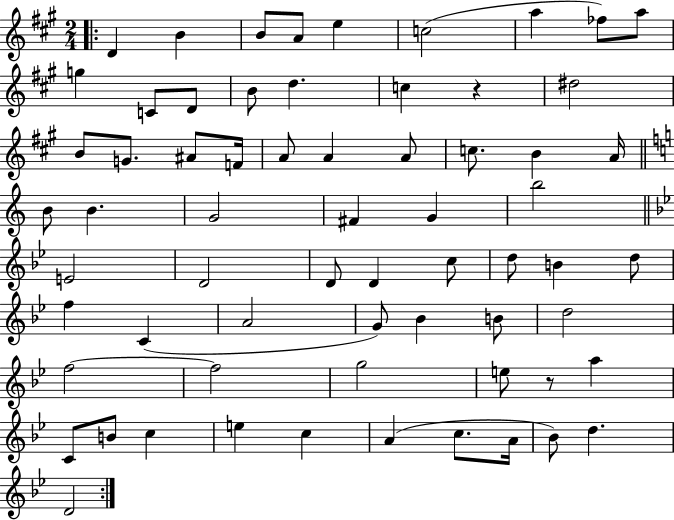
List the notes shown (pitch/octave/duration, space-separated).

D4/q B4/q B4/e A4/e E5/q C5/h A5/q Fb5/e A5/e G5/q C4/e D4/e B4/e D5/q. C5/q R/q D#5/h B4/e G4/e. A#4/e F4/s A4/e A4/q A4/e C5/e. B4/q A4/s B4/e B4/q. G4/h F#4/q G4/q B5/h E4/h D4/h D4/e D4/q C5/e D5/e B4/q D5/e F5/q C4/q A4/h G4/e Bb4/q B4/e D5/h F5/h F5/h G5/h E5/e R/e A5/q C4/e B4/e C5/q E5/q C5/q A4/q C5/e. A4/s Bb4/e D5/q. D4/h